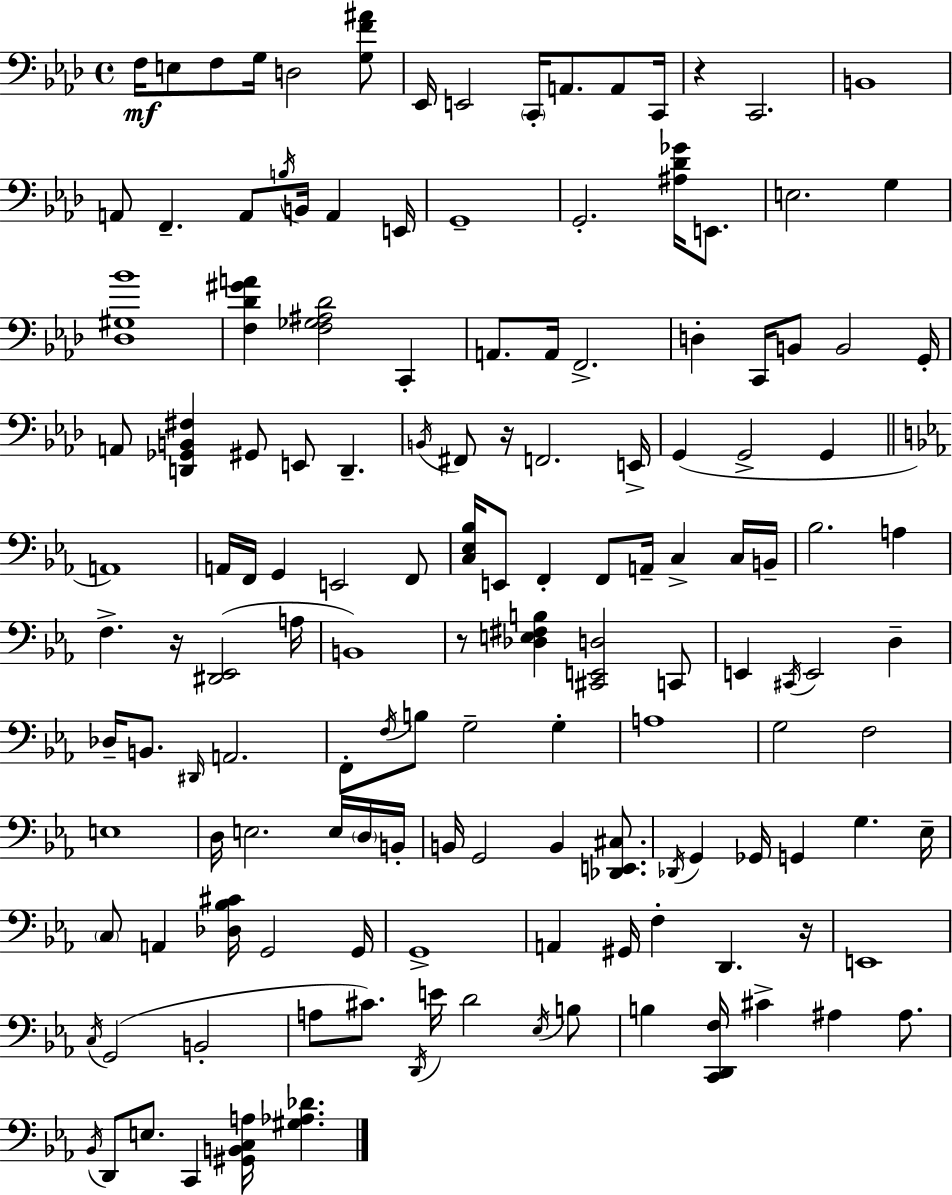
{
  \clef bass
  \time 4/4
  \defaultTimeSignature
  \key aes \major
  f16\mf e8 f8 g16 d2 <g f' ais'>8 | ees,16 e,2 \parenthesize c,16-. a,8. a,8 c,16 | r4 c,2. | b,1 | \break a,8 f,4.-- a,8 \acciaccatura { b16 } b,16 a,4 e,16 | g,1-- | g,2.-. <ais des' ges'>16 e,8. | e2. g4 | \break <des gis bes'>1 | <f des' gis' a'>4 <f ges ais des'>2 c,4-. | a,8. a,16 f,2.-> | d4-. c,16 b,8 b,2 g,16-. | \break a,8 <d, ges, b, fis>4 gis,8 e,8 d,4.-- | \acciaccatura { b,16 } fis,8 r16 f,2. e,16-> | g,4( g,2-> g,4 | \bar "||" \break \key ees \major a,1) | a,16 f,16 g,4 e,2 f,8 | <c ees bes>16 e,8 f,4-. f,8 a,16-- c4-> c16 b,16-- | bes2. a4 | \break f4.-> r16 <dis, ees,>2( a16 | b,1) | r8 <des e fis b>4 <cis, e, d>2 c,8 | e,4 \acciaccatura { cis,16 } e,2 d4-- | \break des16-- b,8. \grace { dis,16 } a,2. | f,8-. \acciaccatura { f16 } b8 g2-- g4-. | a1 | g2 f2 | \break e1 | d16 e2. e16 \parenthesize d16 b,16-. | b,16 g,2 b,4 <des, e, cis>8. | \acciaccatura { des,16 } g,4 ges,16 g,4 g4. ees16-- | \break \parenthesize c8 a,4 <des bes cis'>16 g,2 g,16 | g,1-> | a,4 gis,16 f4-. d,4. r16 | e,1 | \break \acciaccatura { c16 }( g,2 b,2-. | a8 cis'8.) \acciaccatura { d,16 } e'16 d'2 \acciaccatura { ees16 } b8 | b4 <c, d, f>16 cis'4-> ais4 ais8. | \acciaccatura { bes,16 } d,8 e8. c,4 <gis, b, c a>16 <gis aes des'>4. | \break \bar "|."
}